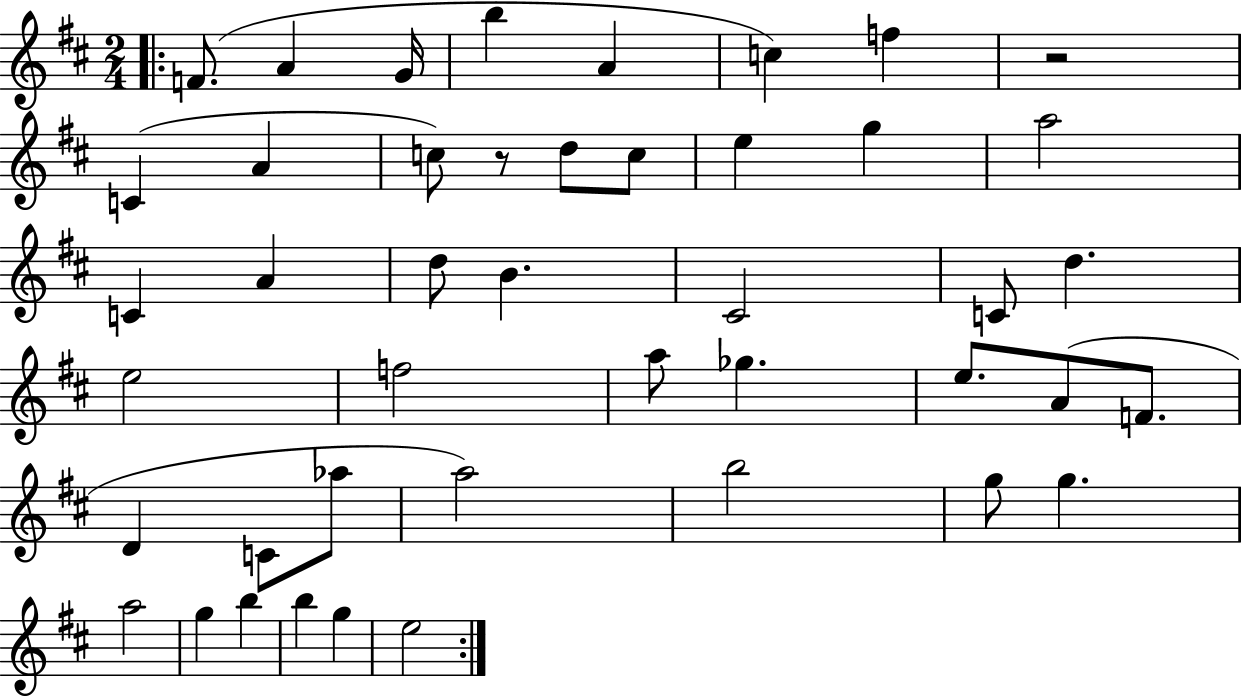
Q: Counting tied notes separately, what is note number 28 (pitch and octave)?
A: A4